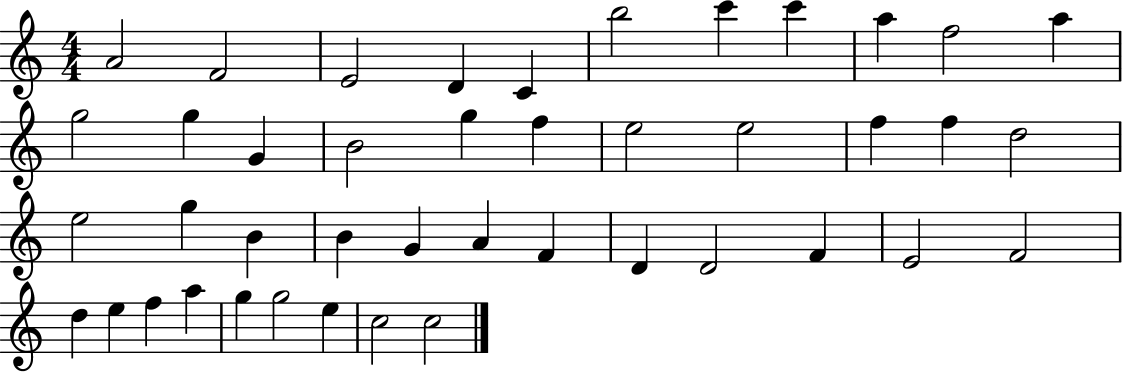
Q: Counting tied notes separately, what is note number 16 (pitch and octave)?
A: G5